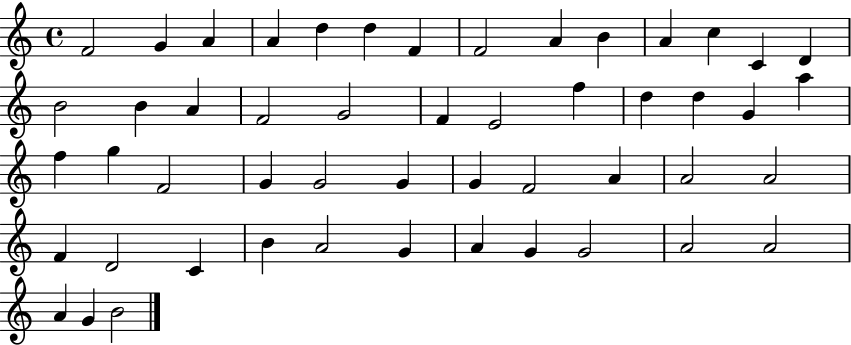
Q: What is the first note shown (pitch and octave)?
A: F4